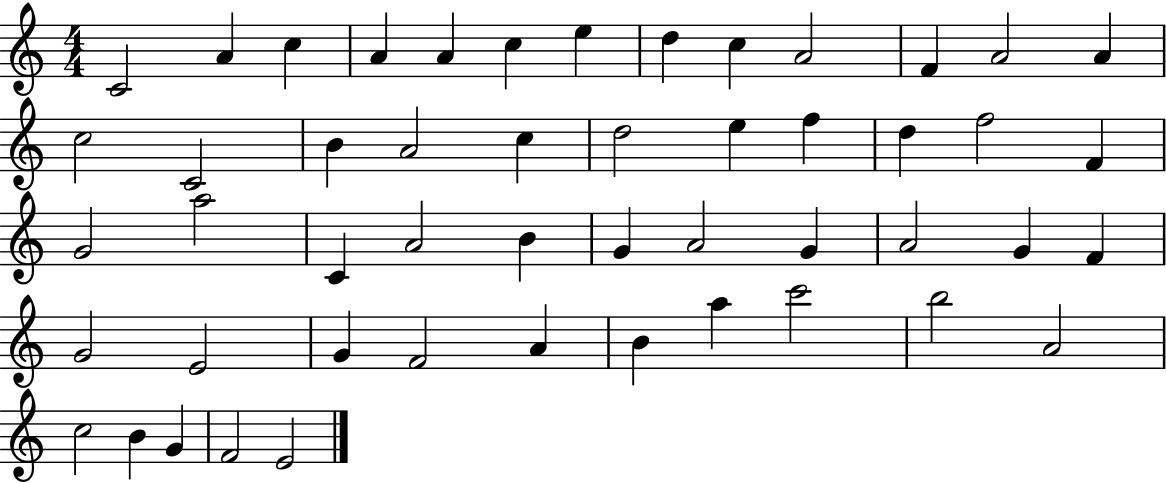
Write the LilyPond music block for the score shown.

{
  \clef treble
  \numericTimeSignature
  \time 4/4
  \key c \major
  c'2 a'4 c''4 | a'4 a'4 c''4 e''4 | d''4 c''4 a'2 | f'4 a'2 a'4 | \break c''2 c'2 | b'4 a'2 c''4 | d''2 e''4 f''4 | d''4 f''2 f'4 | \break g'2 a''2 | c'4 a'2 b'4 | g'4 a'2 g'4 | a'2 g'4 f'4 | \break g'2 e'2 | g'4 f'2 a'4 | b'4 a''4 c'''2 | b''2 a'2 | \break c''2 b'4 g'4 | f'2 e'2 | \bar "|."
}